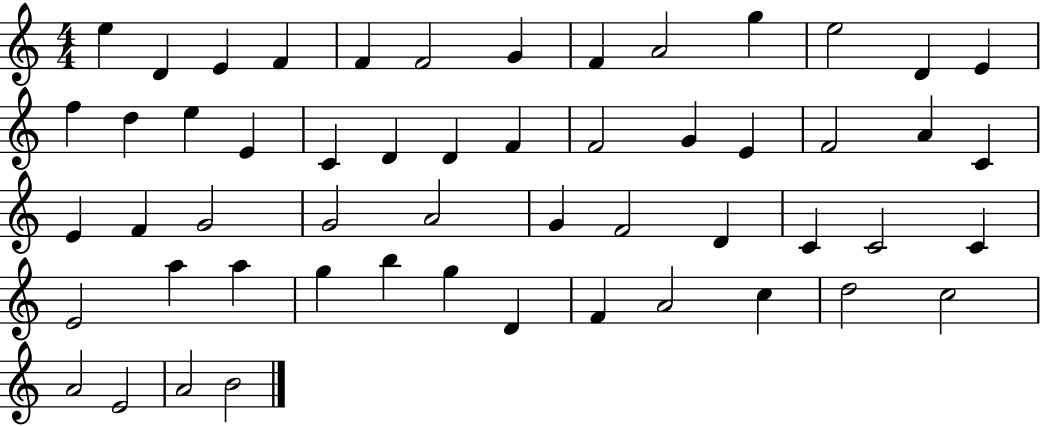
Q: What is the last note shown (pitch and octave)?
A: B4